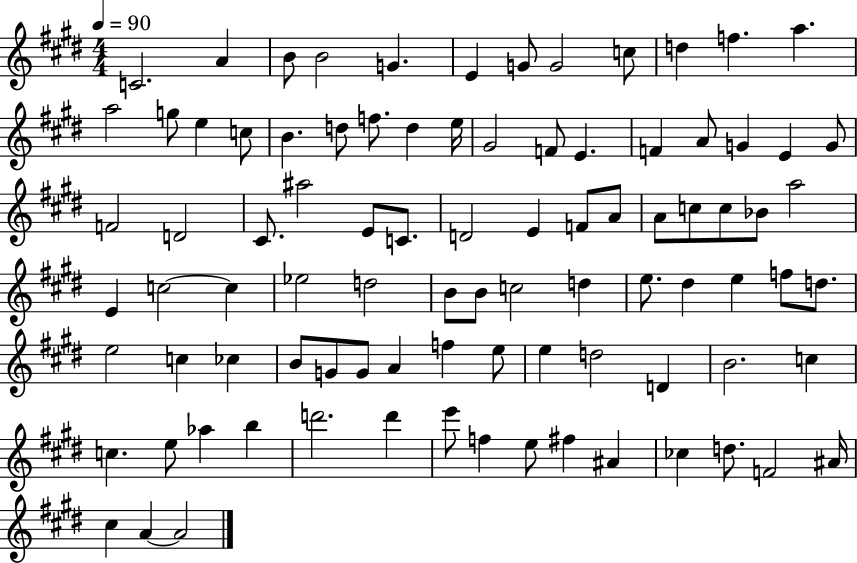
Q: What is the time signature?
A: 4/4